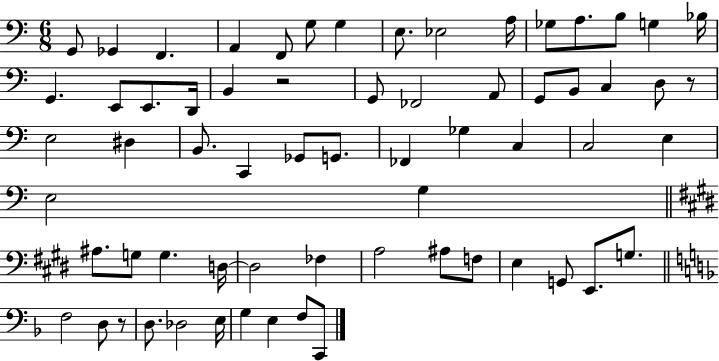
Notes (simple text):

G2/e Gb2/q F2/q. A2/q F2/e G3/e G3/q E3/e. Eb3/h A3/s Gb3/e A3/e. B3/e G3/q Bb3/s G2/q. E2/e E2/e. D2/s B2/q R/h G2/e Fb2/h A2/e G2/e B2/e C3/q D3/e R/e E3/h D#3/q B2/e. C2/q Gb2/e G2/e. Fb2/q Gb3/q C3/q C3/h E3/q E3/h G3/q A#3/e. G3/e G3/q. D3/s D3/h Fb3/q A3/h A#3/e F3/e E3/q G2/e E2/e. G3/e. F3/h D3/e R/e D3/e. Db3/h E3/s G3/q E3/q F3/e C2/e